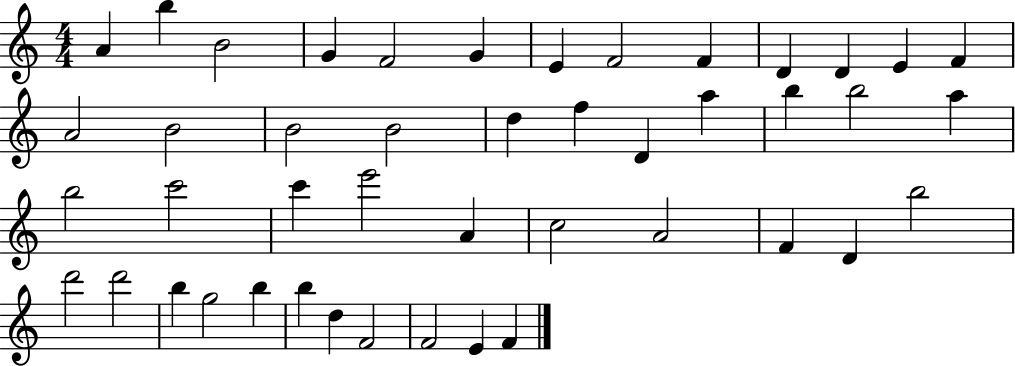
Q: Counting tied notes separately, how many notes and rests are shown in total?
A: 45